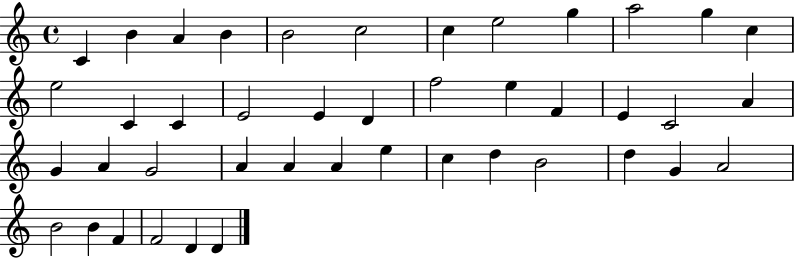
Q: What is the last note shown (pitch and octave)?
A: D4